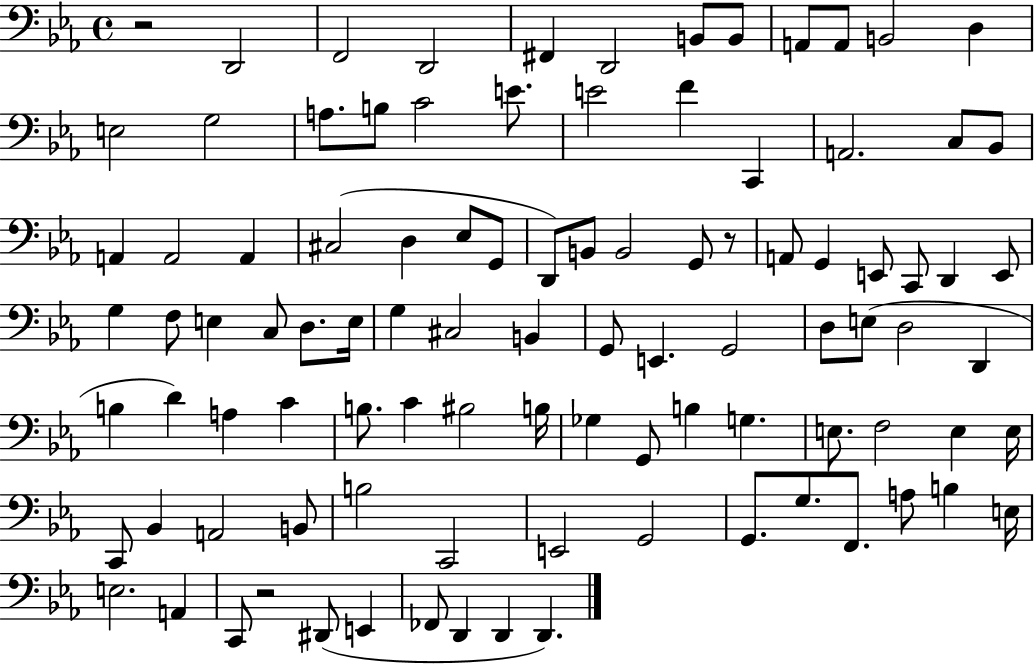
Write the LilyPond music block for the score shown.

{
  \clef bass
  \time 4/4
  \defaultTimeSignature
  \key ees \major
  r2 d,2 | f,2 d,2 | fis,4 d,2 b,8 b,8 | a,8 a,8 b,2 d4 | \break e2 g2 | a8. b8 c'2 e'8. | e'2 f'4 c,4 | a,2. c8 bes,8 | \break a,4 a,2 a,4 | cis2( d4 ees8 g,8 | d,8) b,8 b,2 g,8 r8 | a,8 g,4 e,8 c,8 d,4 e,8 | \break g4 f8 e4 c8 d8. e16 | g4 cis2 b,4 | g,8 e,4. g,2 | d8 e8( d2 d,4 | \break b4 d'4) a4 c'4 | b8. c'4 bis2 b16 | ges4 g,8 b4 g4. | e8. f2 e4 e16 | \break c,8 bes,4 a,2 b,8 | b2 c,2 | e,2 g,2 | g,8. g8. f,8. a8 b4 e16 | \break e2. a,4 | c,8 r2 dis,8( e,4 | fes,8 d,4 d,4 d,4.) | \bar "|."
}